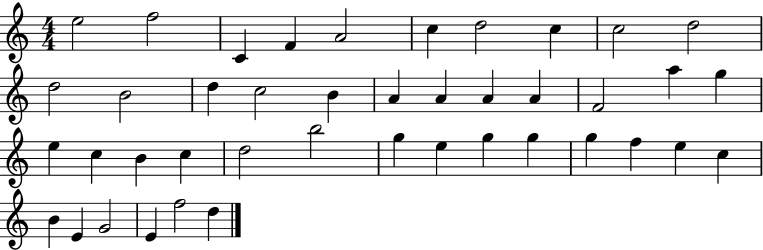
E5/h F5/h C4/q F4/q A4/h C5/q D5/h C5/q C5/h D5/h D5/h B4/h D5/q C5/h B4/q A4/q A4/q A4/q A4/q F4/h A5/q G5/q E5/q C5/q B4/q C5/q D5/h B5/h G5/q E5/q G5/q G5/q G5/q F5/q E5/q C5/q B4/q E4/q G4/h E4/q F5/h D5/q